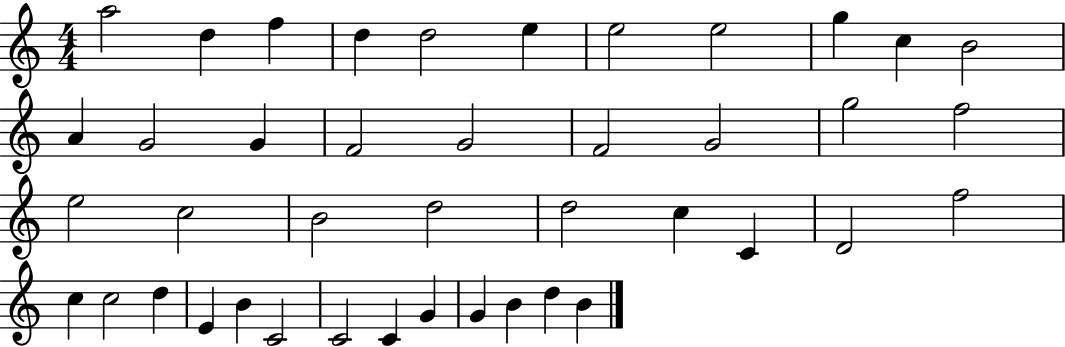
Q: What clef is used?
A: treble